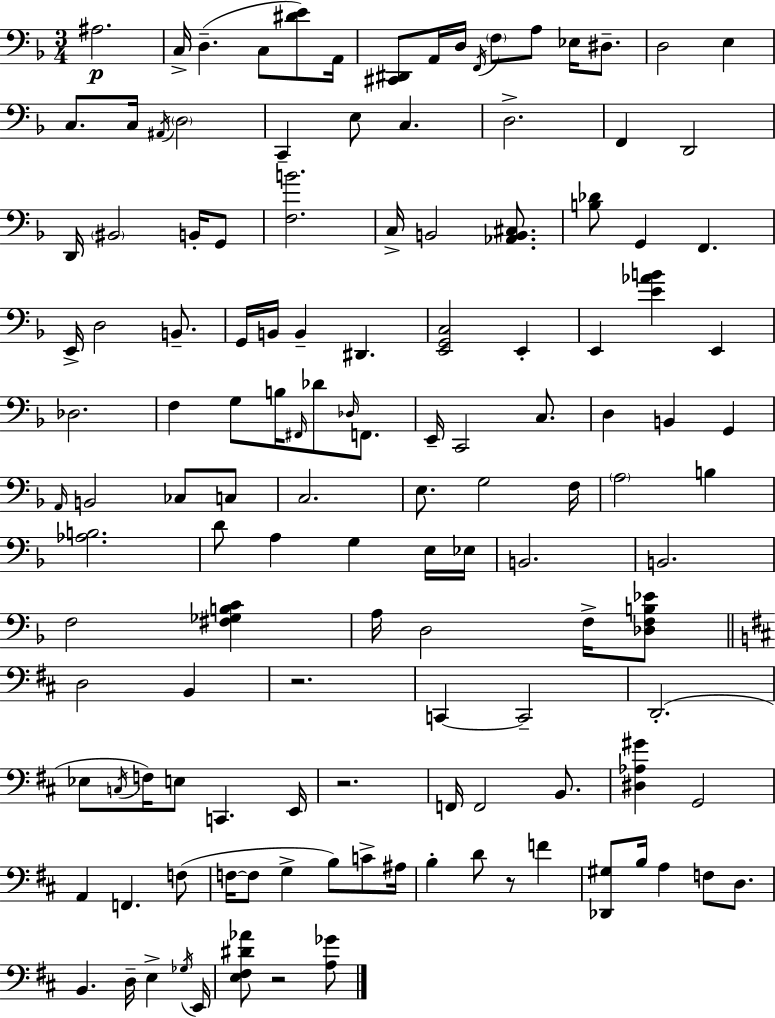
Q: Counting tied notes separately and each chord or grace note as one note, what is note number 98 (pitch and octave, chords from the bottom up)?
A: E2